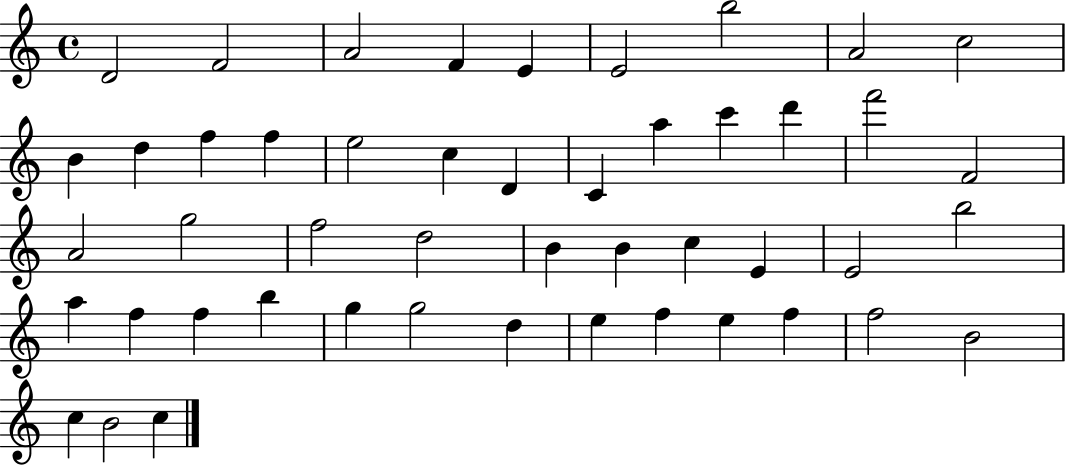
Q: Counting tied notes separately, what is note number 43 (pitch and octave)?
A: F5